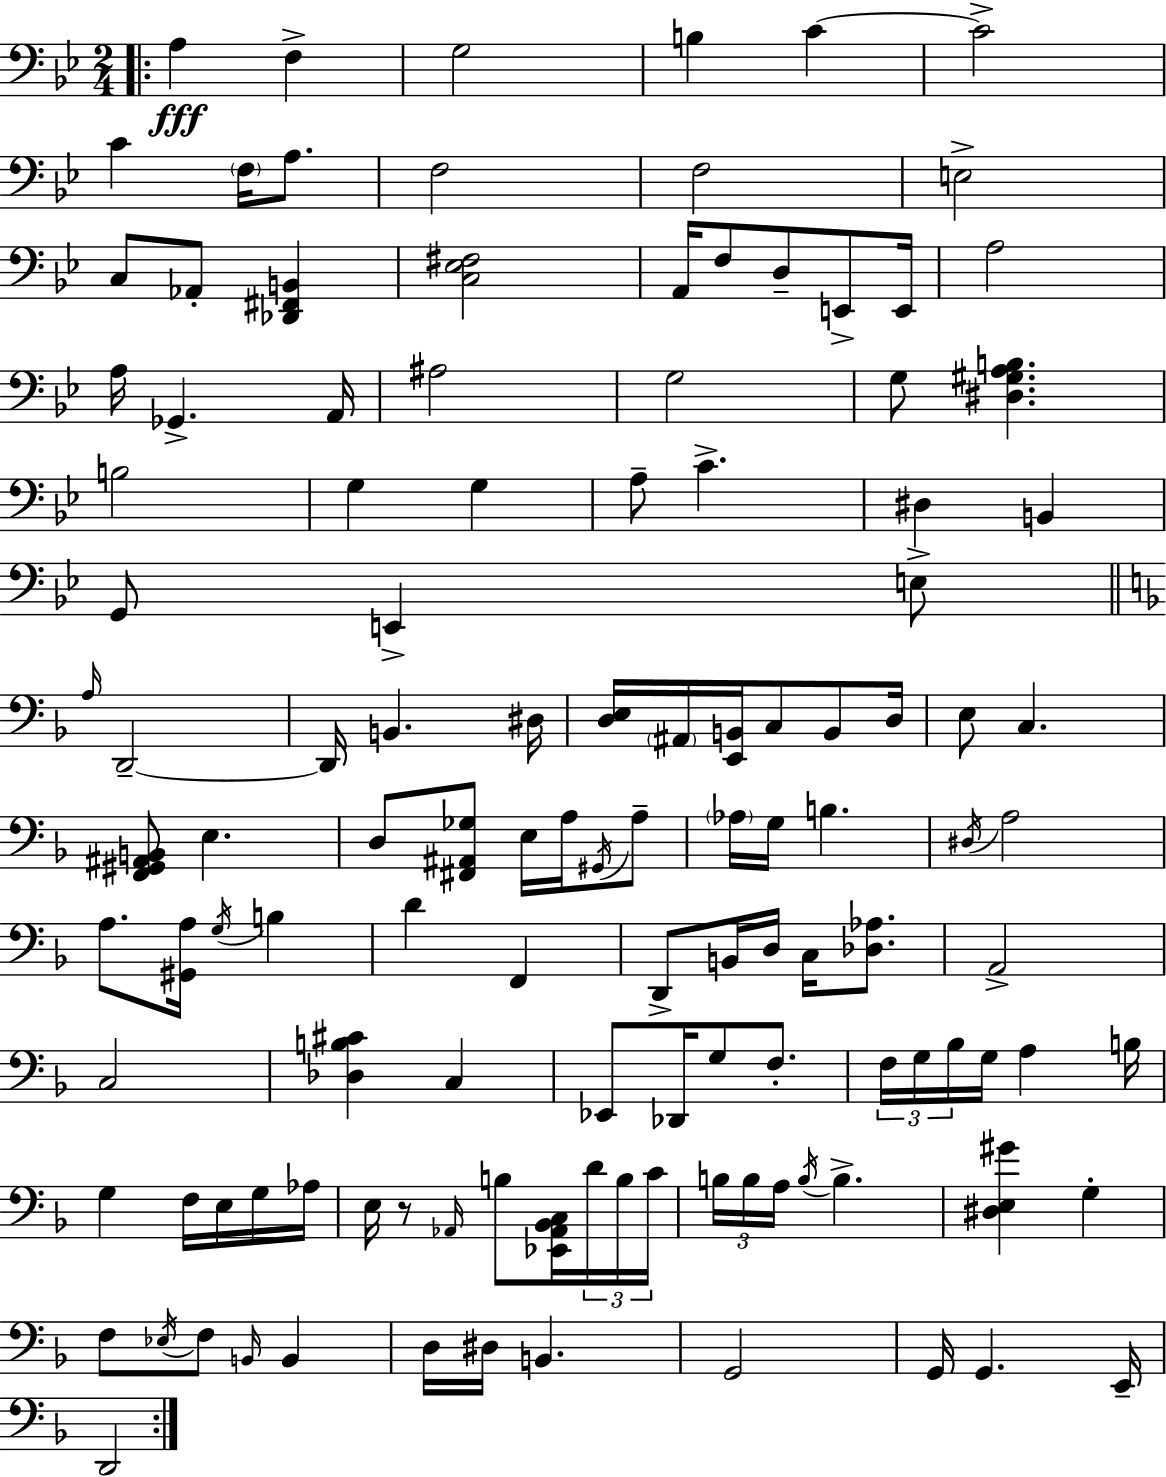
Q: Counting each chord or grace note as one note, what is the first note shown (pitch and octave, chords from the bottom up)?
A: A3